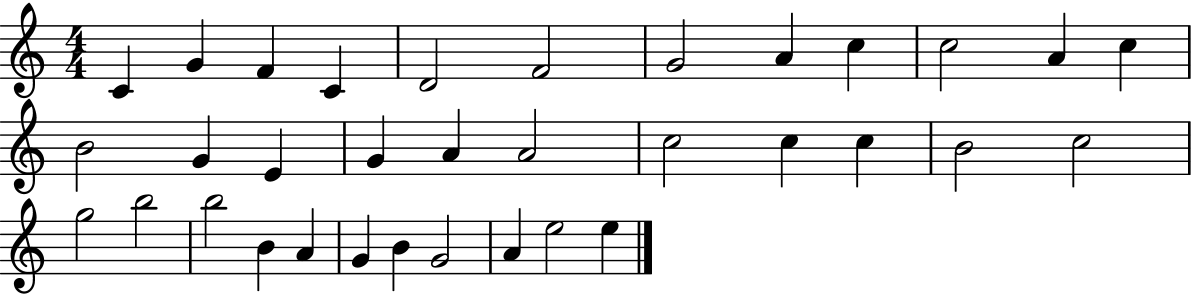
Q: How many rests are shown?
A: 0